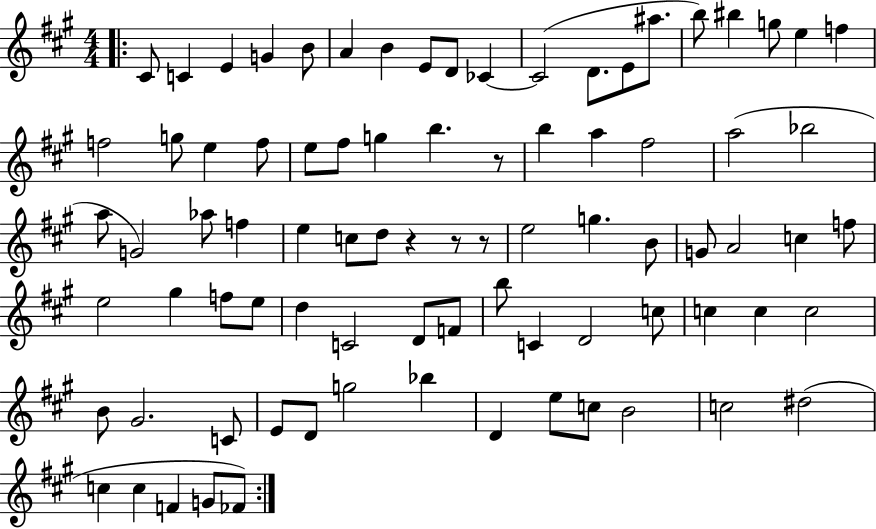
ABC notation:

X:1
T:
M:4/4
L:1/8
K:A
|: C =C2 E2 =G2 B | A2 B2 E D _C2- | (_C4 D3/2 E ^a3/2 | b) ^b2 =g e2 =f2 |
=f4 =g e2 =f | e f =g2 b3 z | b2 a2 f4 | (a4 _b4 |
a =G4) _a =f2 | e2 =c d z2 z z | e4 =g3 B | =G A4 =c2 =f |
e4 g2 =f e | d2 =C4 D =F | b =C2 D4 =c | =c2 =c2 =c4 |
B G6 =C | E D =g4 _b2 | D2 e =c B4 | =c4 (^d4 |
=c2 =c2 =F2 =G _F) :|